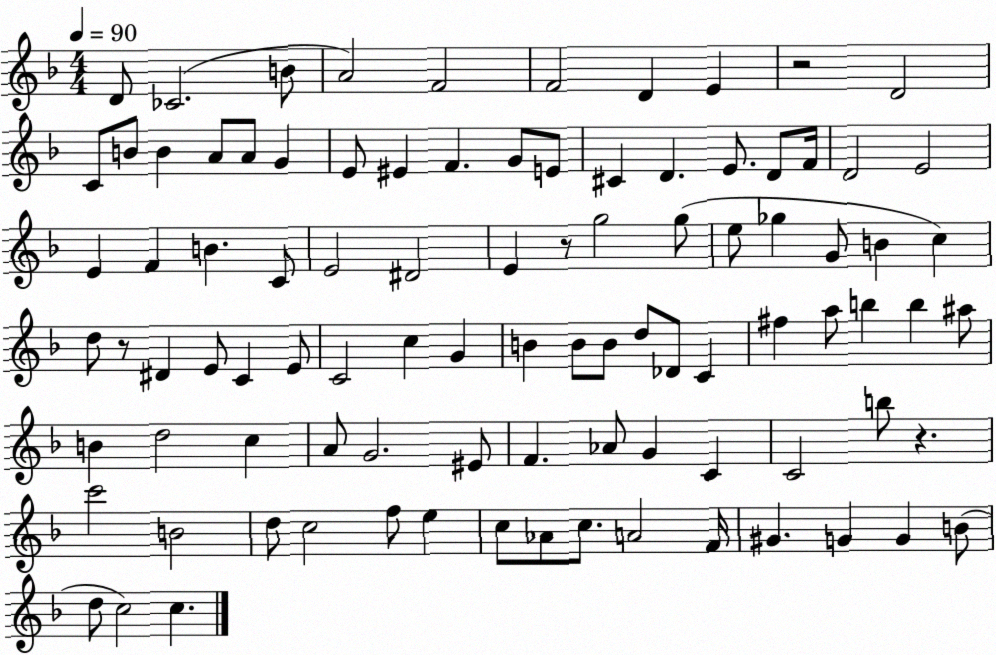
X:1
T:
M:4/4
L:1/8
Q:1/4=90
K:F
D (_C6 =B | A4) F4 | F4 D2 E2 | z4 D4 |
C =B =B2 A A G2 | E ^E2 F3 G =E | ^C2 D3 E3/2 D F/2 | D4 E4 |
E2 F2 =B3 C | E4 ^D4 | E2 z g4 (g | e _g2 =G =B2 c2) |
d z ^D2 E C2 E | C4 c2 G2 | =B2 =B =B d _D C2 | ^f2 a =b2 =b2 ^a |
=B2 d4 c2 | A G6 ^E | F3 _A G2 C2 | C4 =b z3 |
c'4 =B4 | d c4 f e2 | c _A c3/2 =A4 F/2 | ^G3 =G2 =G2 (=B |
d c4) c3 |]